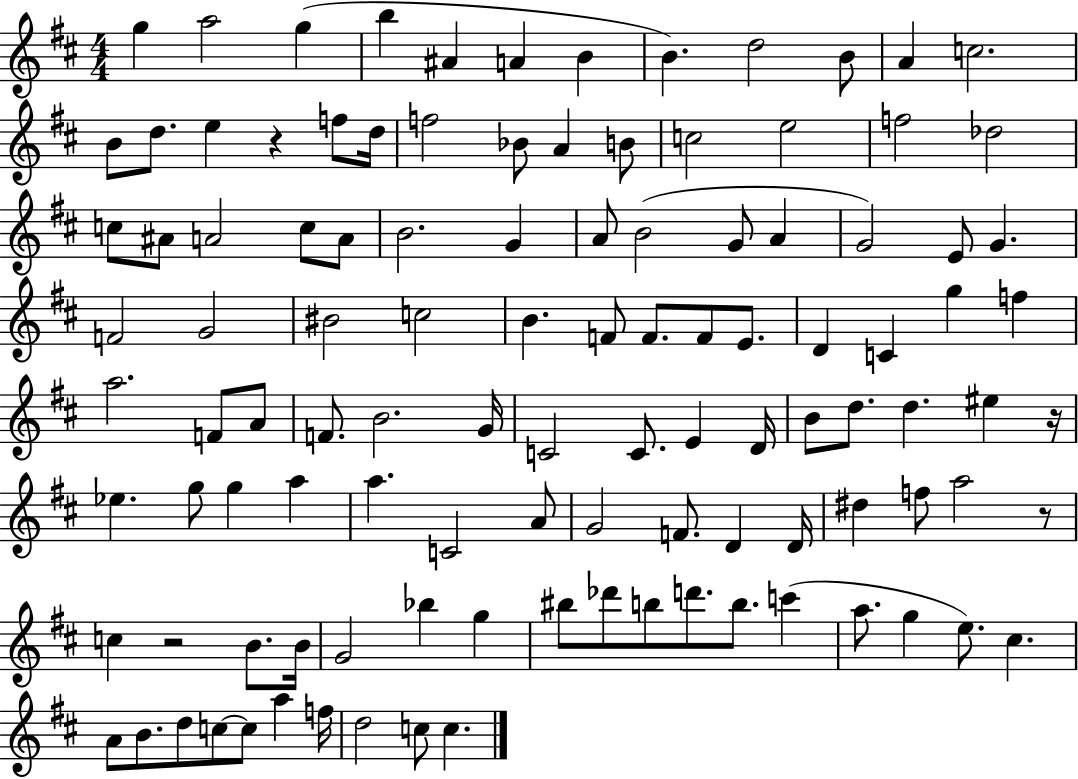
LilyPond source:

{
  \clef treble
  \numericTimeSignature
  \time 4/4
  \key d \major
  g''4 a''2 g''4( | b''4 ais'4 a'4 b'4 | b'4.) d''2 b'8 | a'4 c''2. | \break b'8 d''8. e''4 r4 f''8 d''16 | f''2 bes'8 a'4 b'8 | c''2 e''2 | f''2 des''2 | \break c''8 ais'8 a'2 c''8 a'8 | b'2. g'4 | a'8 b'2( g'8 a'4 | g'2) e'8 g'4. | \break f'2 g'2 | bis'2 c''2 | b'4. f'8 f'8. f'8 e'8. | d'4 c'4 g''4 f''4 | \break a''2. f'8 a'8 | f'8. b'2. g'16 | c'2 c'8. e'4 d'16 | b'8 d''8. d''4. eis''4 r16 | \break ees''4. g''8 g''4 a''4 | a''4. c'2 a'8 | g'2 f'8. d'4 d'16 | dis''4 f''8 a''2 r8 | \break c''4 r2 b'8. b'16 | g'2 bes''4 g''4 | bis''8 des'''8 b''8 d'''8. b''8. c'''4( | a''8. g''4 e''8.) cis''4. | \break a'8 b'8. d''8 c''8~ c''8 a''4 f''16 | d''2 c''8 c''4. | \bar "|."
}